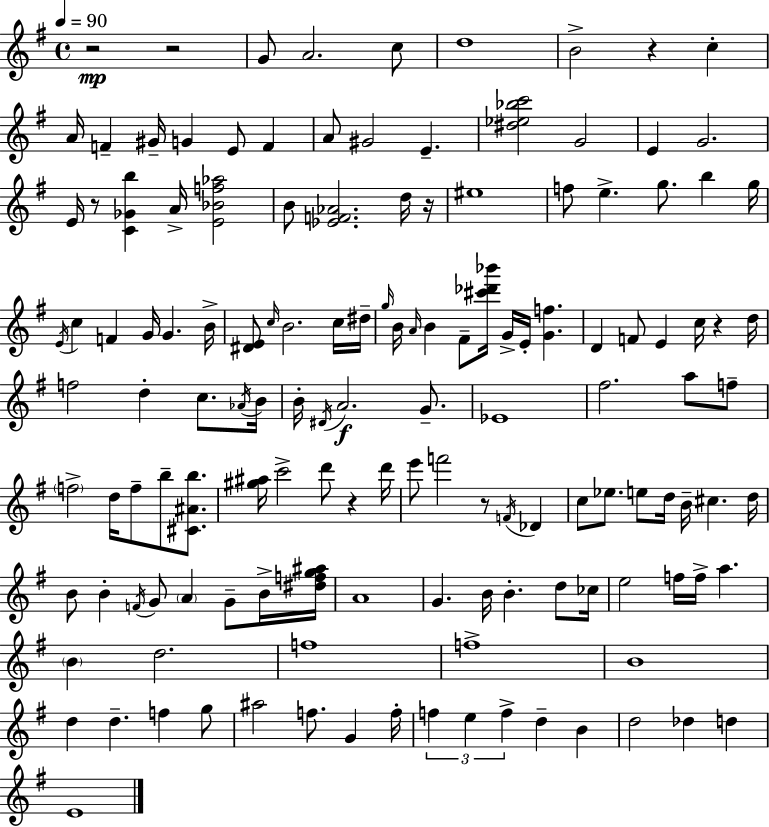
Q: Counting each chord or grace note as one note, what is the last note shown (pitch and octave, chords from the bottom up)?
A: E4